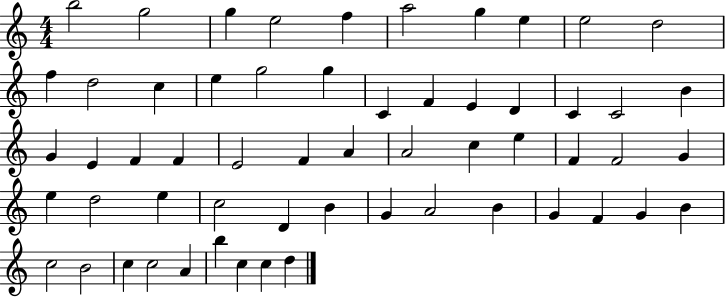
X:1
T:
M:4/4
L:1/8
K:C
b4 g4 | g2 e4 f2 | a4 g2 e2 | e4 d4 |
f2 d4 c2 | e2 g4 g2 | C2 F2 E2 D2 | C2 C4 B2 |
G2 E2 F2 F2 | E4 F2 A2 | A4 c2 e2 | F2 F4 G2 |
e2 d4 e2 | c4 D2 B2 | G2 A4 B2 | G2 F2 G2 B2 |
c4 B4 | c2 c4 A2 | b2 c2 c2 d2 |]